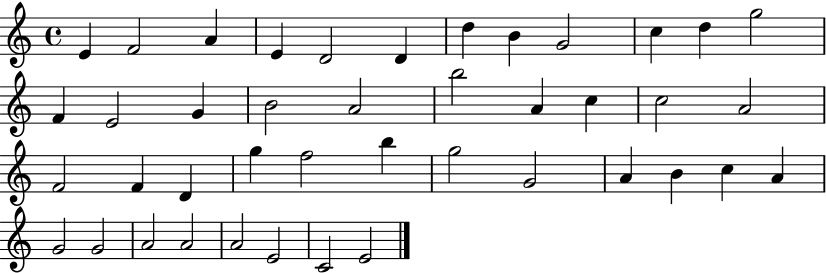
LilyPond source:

{
  \clef treble
  \time 4/4
  \defaultTimeSignature
  \key c \major
  e'4 f'2 a'4 | e'4 d'2 d'4 | d''4 b'4 g'2 | c''4 d''4 g''2 | \break f'4 e'2 g'4 | b'2 a'2 | b''2 a'4 c''4 | c''2 a'2 | \break f'2 f'4 d'4 | g''4 f''2 b''4 | g''2 g'2 | a'4 b'4 c''4 a'4 | \break g'2 g'2 | a'2 a'2 | a'2 e'2 | c'2 e'2 | \break \bar "|."
}